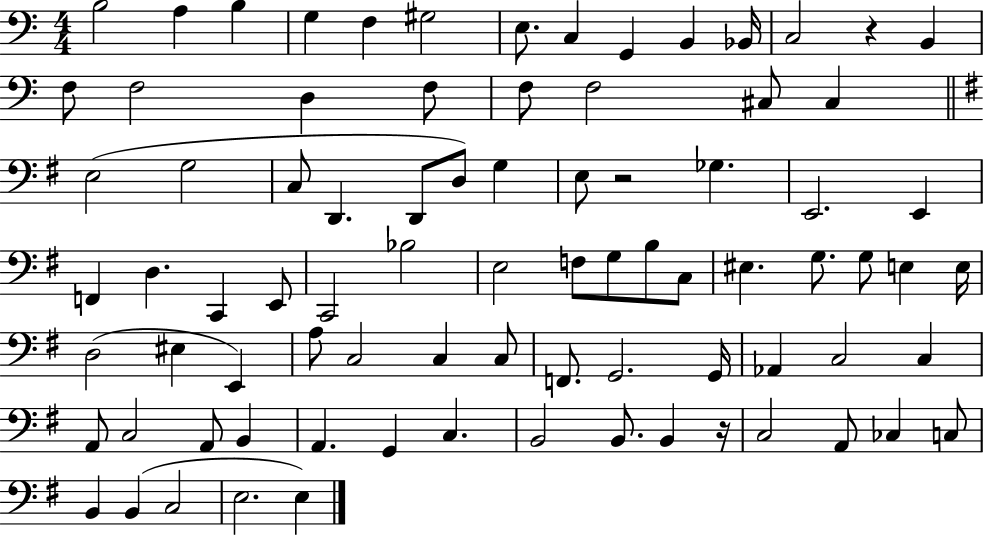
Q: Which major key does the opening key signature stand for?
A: C major